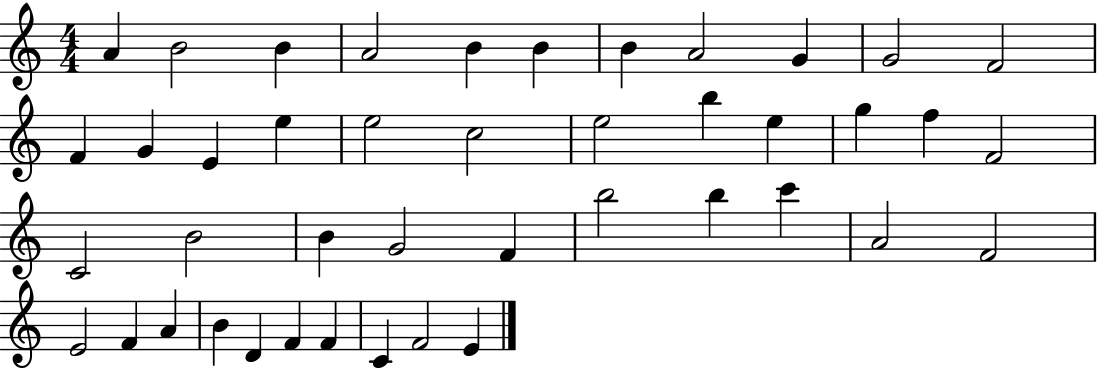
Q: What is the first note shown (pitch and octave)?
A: A4